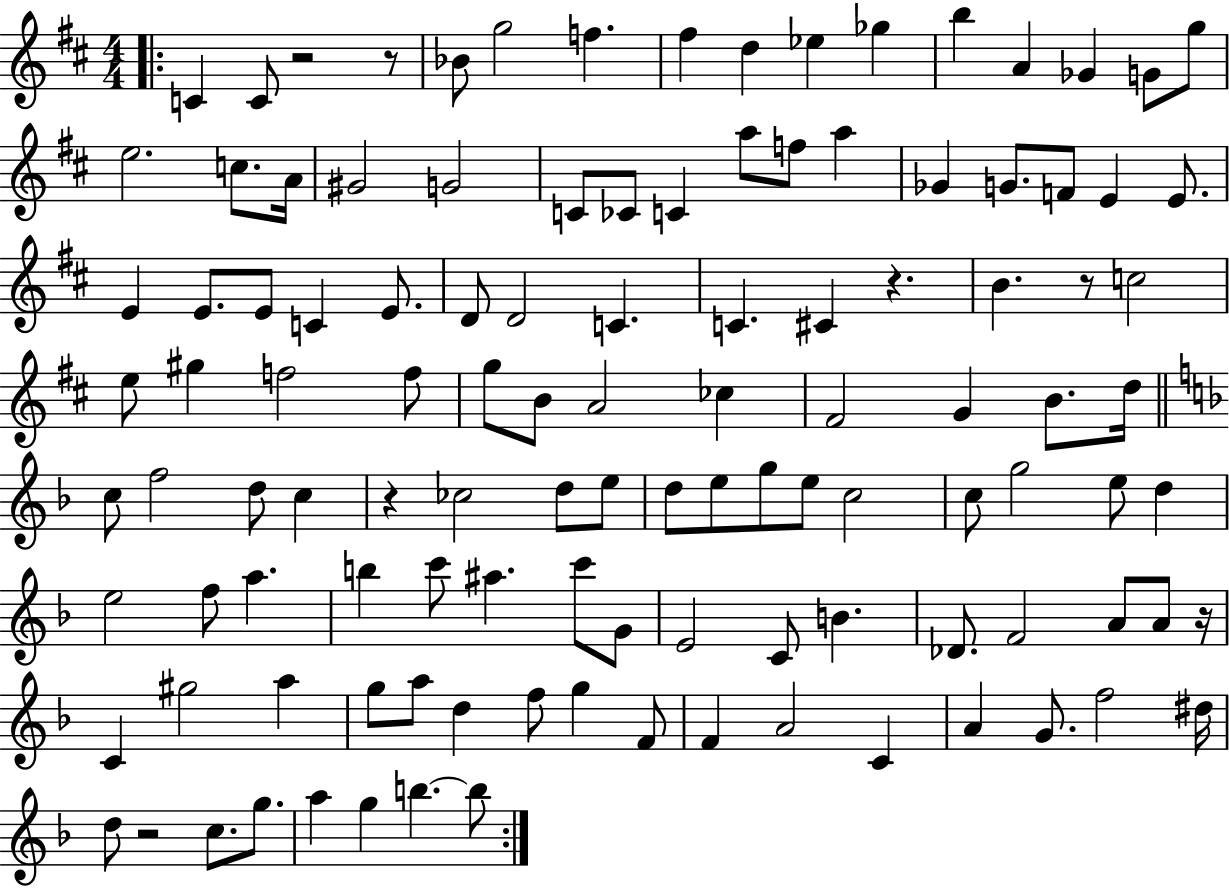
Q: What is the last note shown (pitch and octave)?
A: B5